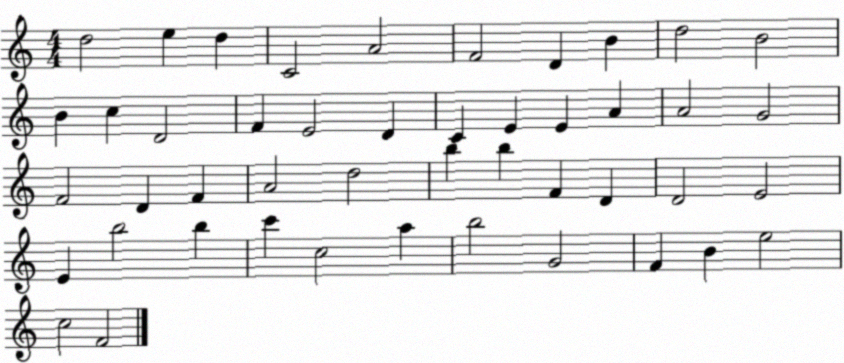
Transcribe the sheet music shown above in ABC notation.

X:1
T:
M:4/4
L:1/8
K:C
d4 e2 d2 | C4 A4 | F4 D2 B2 | d4 B4 |
B2 c2 D4 | F2 E4 D2 | C2 E2 E2 A2 | A4 G4 |
F4 D2 F2 | A4 d4 | b2 b2 F2 D2 | D4 E4 |
E2 b4 b2 | c'2 c4 a2 | b4 G4 | F2 B2 e4 |
c4 F4 |]